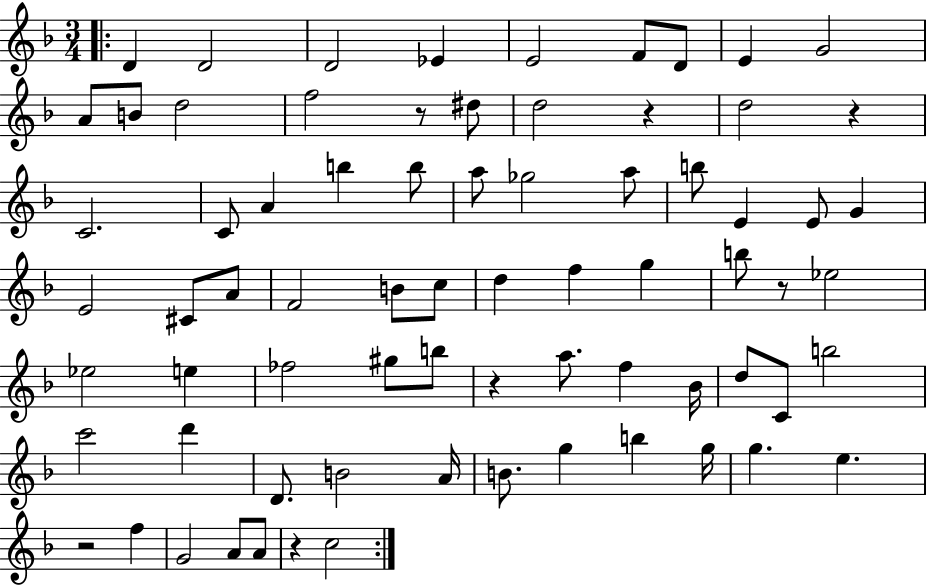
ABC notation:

X:1
T:
M:3/4
L:1/8
K:F
|: D2 D4 | D4 _E2 | E4 F D | E2 G4 |
A =B d4 | f4 z ^d | d4 z2 | d4 z2 |
C6 | C A2 =b2 =b | a _g4 a | =b E2 E G2 |
E4 ^C A | F4 =B c | d2 f2 g2 | =b z _e4 |
_e4 =e2 | _f4 ^g =b | z2 a3/2 f2 B/2 | d C =b4 |
c'4 d'2 | D3/2 =B4 A/2 | =B3/2 g2 =b2 g/2 | g3 e3 |
z4 f2 | G4 A A | z2 c4 :|